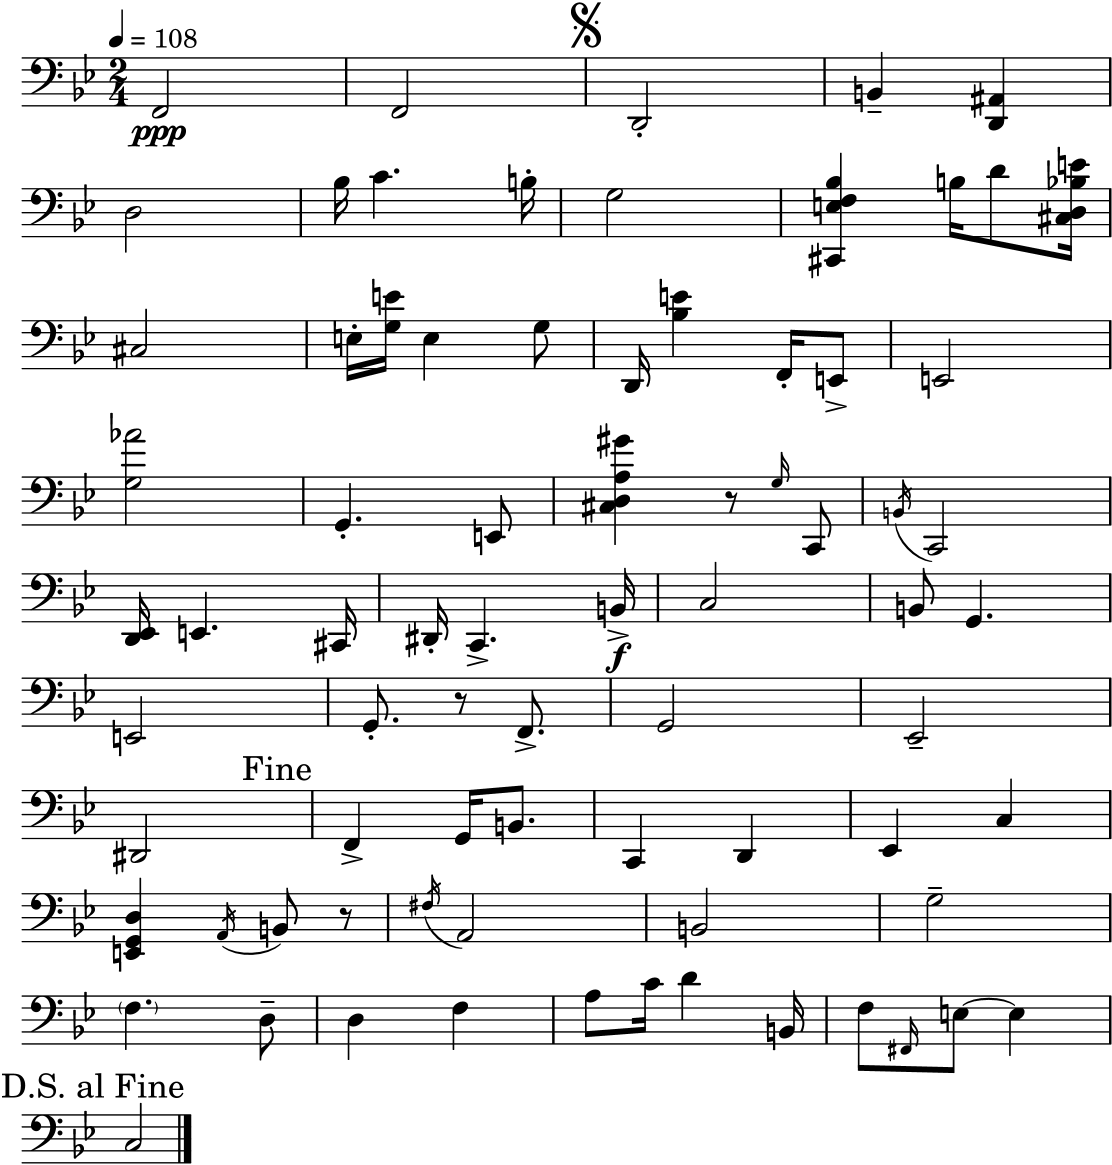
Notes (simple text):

F2/h F2/h D2/h B2/q [D2,A#2]/q D3/h Bb3/s C4/q. B3/s G3/h [C#2,E3,F3,Bb3]/q B3/s D4/e [C#3,D3,Bb3,E4]/s C#3/h E3/s [G3,E4]/s E3/q G3/e D2/s [Bb3,E4]/q F2/s E2/e E2/h [G3,Ab4]/h G2/q. E2/e [C#3,D3,A3,G#4]/q R/e {G3/s} C2/e {B2/s} C2/h [D2,Eb2]/s E2/q. C#2/s D#2/s C2/q. B2/s C3/h B2/e G2/q. E2/h G2/e. R/e F2/e. G2/h Eb2/h D#2/h F2/q G2/s B2/e. C2/q D2/q Eb2/q C3/q [E2,G2,D3]/q {A2/s} B2/e R/e {F#3/s} A2/h B2/h G3/h F3/q. D3/e D3/q F3/q A3/e C4/s D4/q B2/s F3/e {F#2/s} E3/e E3/q C3/h